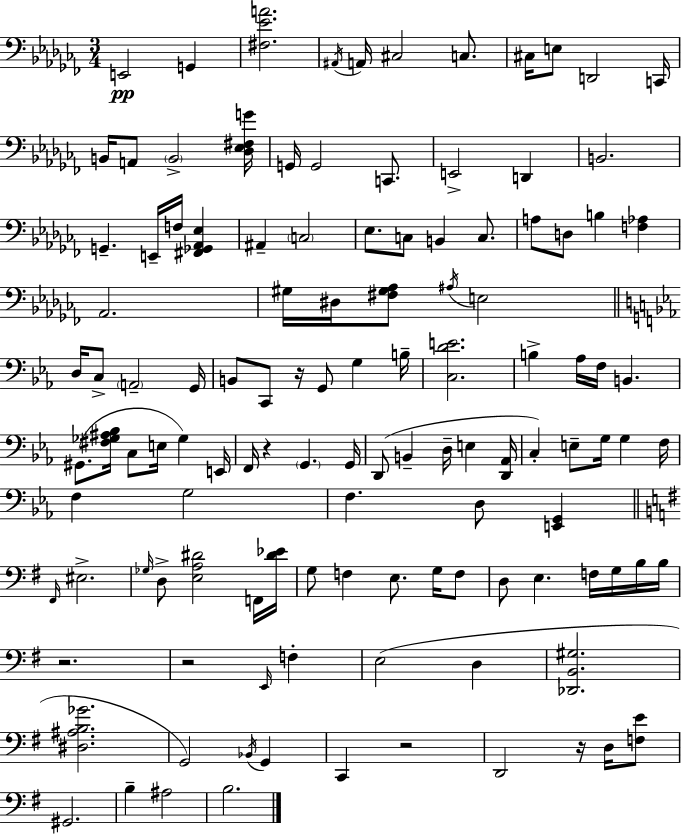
{
  \clef bass
  \numericTimeSignature
  \time 3/4
  \key aes \minor
  e,2\pp g,4 | <fis ees' a'>2. | \acciaccatura { ais,16 } a,16 cis2 c8. | cis16 e8 d,2 c,16 | \break b,16 a,8 \parenthesize b,2-> <des ees fis g'>16 | g,16 g,2 c,8. | e,2-> d,4 | b,2. | \break g,4.-- e,16-- f16 <fis, ges, aes, ees>4 | ais,4-- \parenthesize c2 | ees8. c8 b,4 c8. | a8 d8 b4 <f aes>4 | \break aes,2. | gis16 dis16 <fis gis aes>8 \acciaccatura { ais16 } e2 | \bar "||" \break \key ees \major d16 c8-> \parenthesize a,2-- g,16 | b,8 c,8 r16 g,8 g4 b16-- | <c d' e'>2. | b4-> aes16 f16 b,4. | \break gis,8.( <fis ges ais bes>16 c8 e16 ges4) e,16 | f,16 r4 \parenthesize g,4. g,16 | d,8( b,4-- d16-- e4 <d, aes,>16 | c4-.) e8-- g16 g4 f16 | \break f4 g2 | f4. d8 <e, g,>4 | \bar "||" \break \key g \major \grace { fis,16 } eis2.-> | \grace { ges16 } d8-> <e a dis'>2 f,16 <dis' ees'>16 | g8 f4 e8. g16 f8 | d8 e4. f16 g16 b16 b16 | \break r2. | r2 \grace { e,16 } f4-. | e2( d4 | <des, b, gis>2. | \break <dis ais b ges'>2. | g,2) \acciaccatura { bes,16 } g,4 | c,4 r2 | d,2 r16 d16 <f e'>8 | \break gis,2. | b4-- ais2 | b2. | \bar "|."
}